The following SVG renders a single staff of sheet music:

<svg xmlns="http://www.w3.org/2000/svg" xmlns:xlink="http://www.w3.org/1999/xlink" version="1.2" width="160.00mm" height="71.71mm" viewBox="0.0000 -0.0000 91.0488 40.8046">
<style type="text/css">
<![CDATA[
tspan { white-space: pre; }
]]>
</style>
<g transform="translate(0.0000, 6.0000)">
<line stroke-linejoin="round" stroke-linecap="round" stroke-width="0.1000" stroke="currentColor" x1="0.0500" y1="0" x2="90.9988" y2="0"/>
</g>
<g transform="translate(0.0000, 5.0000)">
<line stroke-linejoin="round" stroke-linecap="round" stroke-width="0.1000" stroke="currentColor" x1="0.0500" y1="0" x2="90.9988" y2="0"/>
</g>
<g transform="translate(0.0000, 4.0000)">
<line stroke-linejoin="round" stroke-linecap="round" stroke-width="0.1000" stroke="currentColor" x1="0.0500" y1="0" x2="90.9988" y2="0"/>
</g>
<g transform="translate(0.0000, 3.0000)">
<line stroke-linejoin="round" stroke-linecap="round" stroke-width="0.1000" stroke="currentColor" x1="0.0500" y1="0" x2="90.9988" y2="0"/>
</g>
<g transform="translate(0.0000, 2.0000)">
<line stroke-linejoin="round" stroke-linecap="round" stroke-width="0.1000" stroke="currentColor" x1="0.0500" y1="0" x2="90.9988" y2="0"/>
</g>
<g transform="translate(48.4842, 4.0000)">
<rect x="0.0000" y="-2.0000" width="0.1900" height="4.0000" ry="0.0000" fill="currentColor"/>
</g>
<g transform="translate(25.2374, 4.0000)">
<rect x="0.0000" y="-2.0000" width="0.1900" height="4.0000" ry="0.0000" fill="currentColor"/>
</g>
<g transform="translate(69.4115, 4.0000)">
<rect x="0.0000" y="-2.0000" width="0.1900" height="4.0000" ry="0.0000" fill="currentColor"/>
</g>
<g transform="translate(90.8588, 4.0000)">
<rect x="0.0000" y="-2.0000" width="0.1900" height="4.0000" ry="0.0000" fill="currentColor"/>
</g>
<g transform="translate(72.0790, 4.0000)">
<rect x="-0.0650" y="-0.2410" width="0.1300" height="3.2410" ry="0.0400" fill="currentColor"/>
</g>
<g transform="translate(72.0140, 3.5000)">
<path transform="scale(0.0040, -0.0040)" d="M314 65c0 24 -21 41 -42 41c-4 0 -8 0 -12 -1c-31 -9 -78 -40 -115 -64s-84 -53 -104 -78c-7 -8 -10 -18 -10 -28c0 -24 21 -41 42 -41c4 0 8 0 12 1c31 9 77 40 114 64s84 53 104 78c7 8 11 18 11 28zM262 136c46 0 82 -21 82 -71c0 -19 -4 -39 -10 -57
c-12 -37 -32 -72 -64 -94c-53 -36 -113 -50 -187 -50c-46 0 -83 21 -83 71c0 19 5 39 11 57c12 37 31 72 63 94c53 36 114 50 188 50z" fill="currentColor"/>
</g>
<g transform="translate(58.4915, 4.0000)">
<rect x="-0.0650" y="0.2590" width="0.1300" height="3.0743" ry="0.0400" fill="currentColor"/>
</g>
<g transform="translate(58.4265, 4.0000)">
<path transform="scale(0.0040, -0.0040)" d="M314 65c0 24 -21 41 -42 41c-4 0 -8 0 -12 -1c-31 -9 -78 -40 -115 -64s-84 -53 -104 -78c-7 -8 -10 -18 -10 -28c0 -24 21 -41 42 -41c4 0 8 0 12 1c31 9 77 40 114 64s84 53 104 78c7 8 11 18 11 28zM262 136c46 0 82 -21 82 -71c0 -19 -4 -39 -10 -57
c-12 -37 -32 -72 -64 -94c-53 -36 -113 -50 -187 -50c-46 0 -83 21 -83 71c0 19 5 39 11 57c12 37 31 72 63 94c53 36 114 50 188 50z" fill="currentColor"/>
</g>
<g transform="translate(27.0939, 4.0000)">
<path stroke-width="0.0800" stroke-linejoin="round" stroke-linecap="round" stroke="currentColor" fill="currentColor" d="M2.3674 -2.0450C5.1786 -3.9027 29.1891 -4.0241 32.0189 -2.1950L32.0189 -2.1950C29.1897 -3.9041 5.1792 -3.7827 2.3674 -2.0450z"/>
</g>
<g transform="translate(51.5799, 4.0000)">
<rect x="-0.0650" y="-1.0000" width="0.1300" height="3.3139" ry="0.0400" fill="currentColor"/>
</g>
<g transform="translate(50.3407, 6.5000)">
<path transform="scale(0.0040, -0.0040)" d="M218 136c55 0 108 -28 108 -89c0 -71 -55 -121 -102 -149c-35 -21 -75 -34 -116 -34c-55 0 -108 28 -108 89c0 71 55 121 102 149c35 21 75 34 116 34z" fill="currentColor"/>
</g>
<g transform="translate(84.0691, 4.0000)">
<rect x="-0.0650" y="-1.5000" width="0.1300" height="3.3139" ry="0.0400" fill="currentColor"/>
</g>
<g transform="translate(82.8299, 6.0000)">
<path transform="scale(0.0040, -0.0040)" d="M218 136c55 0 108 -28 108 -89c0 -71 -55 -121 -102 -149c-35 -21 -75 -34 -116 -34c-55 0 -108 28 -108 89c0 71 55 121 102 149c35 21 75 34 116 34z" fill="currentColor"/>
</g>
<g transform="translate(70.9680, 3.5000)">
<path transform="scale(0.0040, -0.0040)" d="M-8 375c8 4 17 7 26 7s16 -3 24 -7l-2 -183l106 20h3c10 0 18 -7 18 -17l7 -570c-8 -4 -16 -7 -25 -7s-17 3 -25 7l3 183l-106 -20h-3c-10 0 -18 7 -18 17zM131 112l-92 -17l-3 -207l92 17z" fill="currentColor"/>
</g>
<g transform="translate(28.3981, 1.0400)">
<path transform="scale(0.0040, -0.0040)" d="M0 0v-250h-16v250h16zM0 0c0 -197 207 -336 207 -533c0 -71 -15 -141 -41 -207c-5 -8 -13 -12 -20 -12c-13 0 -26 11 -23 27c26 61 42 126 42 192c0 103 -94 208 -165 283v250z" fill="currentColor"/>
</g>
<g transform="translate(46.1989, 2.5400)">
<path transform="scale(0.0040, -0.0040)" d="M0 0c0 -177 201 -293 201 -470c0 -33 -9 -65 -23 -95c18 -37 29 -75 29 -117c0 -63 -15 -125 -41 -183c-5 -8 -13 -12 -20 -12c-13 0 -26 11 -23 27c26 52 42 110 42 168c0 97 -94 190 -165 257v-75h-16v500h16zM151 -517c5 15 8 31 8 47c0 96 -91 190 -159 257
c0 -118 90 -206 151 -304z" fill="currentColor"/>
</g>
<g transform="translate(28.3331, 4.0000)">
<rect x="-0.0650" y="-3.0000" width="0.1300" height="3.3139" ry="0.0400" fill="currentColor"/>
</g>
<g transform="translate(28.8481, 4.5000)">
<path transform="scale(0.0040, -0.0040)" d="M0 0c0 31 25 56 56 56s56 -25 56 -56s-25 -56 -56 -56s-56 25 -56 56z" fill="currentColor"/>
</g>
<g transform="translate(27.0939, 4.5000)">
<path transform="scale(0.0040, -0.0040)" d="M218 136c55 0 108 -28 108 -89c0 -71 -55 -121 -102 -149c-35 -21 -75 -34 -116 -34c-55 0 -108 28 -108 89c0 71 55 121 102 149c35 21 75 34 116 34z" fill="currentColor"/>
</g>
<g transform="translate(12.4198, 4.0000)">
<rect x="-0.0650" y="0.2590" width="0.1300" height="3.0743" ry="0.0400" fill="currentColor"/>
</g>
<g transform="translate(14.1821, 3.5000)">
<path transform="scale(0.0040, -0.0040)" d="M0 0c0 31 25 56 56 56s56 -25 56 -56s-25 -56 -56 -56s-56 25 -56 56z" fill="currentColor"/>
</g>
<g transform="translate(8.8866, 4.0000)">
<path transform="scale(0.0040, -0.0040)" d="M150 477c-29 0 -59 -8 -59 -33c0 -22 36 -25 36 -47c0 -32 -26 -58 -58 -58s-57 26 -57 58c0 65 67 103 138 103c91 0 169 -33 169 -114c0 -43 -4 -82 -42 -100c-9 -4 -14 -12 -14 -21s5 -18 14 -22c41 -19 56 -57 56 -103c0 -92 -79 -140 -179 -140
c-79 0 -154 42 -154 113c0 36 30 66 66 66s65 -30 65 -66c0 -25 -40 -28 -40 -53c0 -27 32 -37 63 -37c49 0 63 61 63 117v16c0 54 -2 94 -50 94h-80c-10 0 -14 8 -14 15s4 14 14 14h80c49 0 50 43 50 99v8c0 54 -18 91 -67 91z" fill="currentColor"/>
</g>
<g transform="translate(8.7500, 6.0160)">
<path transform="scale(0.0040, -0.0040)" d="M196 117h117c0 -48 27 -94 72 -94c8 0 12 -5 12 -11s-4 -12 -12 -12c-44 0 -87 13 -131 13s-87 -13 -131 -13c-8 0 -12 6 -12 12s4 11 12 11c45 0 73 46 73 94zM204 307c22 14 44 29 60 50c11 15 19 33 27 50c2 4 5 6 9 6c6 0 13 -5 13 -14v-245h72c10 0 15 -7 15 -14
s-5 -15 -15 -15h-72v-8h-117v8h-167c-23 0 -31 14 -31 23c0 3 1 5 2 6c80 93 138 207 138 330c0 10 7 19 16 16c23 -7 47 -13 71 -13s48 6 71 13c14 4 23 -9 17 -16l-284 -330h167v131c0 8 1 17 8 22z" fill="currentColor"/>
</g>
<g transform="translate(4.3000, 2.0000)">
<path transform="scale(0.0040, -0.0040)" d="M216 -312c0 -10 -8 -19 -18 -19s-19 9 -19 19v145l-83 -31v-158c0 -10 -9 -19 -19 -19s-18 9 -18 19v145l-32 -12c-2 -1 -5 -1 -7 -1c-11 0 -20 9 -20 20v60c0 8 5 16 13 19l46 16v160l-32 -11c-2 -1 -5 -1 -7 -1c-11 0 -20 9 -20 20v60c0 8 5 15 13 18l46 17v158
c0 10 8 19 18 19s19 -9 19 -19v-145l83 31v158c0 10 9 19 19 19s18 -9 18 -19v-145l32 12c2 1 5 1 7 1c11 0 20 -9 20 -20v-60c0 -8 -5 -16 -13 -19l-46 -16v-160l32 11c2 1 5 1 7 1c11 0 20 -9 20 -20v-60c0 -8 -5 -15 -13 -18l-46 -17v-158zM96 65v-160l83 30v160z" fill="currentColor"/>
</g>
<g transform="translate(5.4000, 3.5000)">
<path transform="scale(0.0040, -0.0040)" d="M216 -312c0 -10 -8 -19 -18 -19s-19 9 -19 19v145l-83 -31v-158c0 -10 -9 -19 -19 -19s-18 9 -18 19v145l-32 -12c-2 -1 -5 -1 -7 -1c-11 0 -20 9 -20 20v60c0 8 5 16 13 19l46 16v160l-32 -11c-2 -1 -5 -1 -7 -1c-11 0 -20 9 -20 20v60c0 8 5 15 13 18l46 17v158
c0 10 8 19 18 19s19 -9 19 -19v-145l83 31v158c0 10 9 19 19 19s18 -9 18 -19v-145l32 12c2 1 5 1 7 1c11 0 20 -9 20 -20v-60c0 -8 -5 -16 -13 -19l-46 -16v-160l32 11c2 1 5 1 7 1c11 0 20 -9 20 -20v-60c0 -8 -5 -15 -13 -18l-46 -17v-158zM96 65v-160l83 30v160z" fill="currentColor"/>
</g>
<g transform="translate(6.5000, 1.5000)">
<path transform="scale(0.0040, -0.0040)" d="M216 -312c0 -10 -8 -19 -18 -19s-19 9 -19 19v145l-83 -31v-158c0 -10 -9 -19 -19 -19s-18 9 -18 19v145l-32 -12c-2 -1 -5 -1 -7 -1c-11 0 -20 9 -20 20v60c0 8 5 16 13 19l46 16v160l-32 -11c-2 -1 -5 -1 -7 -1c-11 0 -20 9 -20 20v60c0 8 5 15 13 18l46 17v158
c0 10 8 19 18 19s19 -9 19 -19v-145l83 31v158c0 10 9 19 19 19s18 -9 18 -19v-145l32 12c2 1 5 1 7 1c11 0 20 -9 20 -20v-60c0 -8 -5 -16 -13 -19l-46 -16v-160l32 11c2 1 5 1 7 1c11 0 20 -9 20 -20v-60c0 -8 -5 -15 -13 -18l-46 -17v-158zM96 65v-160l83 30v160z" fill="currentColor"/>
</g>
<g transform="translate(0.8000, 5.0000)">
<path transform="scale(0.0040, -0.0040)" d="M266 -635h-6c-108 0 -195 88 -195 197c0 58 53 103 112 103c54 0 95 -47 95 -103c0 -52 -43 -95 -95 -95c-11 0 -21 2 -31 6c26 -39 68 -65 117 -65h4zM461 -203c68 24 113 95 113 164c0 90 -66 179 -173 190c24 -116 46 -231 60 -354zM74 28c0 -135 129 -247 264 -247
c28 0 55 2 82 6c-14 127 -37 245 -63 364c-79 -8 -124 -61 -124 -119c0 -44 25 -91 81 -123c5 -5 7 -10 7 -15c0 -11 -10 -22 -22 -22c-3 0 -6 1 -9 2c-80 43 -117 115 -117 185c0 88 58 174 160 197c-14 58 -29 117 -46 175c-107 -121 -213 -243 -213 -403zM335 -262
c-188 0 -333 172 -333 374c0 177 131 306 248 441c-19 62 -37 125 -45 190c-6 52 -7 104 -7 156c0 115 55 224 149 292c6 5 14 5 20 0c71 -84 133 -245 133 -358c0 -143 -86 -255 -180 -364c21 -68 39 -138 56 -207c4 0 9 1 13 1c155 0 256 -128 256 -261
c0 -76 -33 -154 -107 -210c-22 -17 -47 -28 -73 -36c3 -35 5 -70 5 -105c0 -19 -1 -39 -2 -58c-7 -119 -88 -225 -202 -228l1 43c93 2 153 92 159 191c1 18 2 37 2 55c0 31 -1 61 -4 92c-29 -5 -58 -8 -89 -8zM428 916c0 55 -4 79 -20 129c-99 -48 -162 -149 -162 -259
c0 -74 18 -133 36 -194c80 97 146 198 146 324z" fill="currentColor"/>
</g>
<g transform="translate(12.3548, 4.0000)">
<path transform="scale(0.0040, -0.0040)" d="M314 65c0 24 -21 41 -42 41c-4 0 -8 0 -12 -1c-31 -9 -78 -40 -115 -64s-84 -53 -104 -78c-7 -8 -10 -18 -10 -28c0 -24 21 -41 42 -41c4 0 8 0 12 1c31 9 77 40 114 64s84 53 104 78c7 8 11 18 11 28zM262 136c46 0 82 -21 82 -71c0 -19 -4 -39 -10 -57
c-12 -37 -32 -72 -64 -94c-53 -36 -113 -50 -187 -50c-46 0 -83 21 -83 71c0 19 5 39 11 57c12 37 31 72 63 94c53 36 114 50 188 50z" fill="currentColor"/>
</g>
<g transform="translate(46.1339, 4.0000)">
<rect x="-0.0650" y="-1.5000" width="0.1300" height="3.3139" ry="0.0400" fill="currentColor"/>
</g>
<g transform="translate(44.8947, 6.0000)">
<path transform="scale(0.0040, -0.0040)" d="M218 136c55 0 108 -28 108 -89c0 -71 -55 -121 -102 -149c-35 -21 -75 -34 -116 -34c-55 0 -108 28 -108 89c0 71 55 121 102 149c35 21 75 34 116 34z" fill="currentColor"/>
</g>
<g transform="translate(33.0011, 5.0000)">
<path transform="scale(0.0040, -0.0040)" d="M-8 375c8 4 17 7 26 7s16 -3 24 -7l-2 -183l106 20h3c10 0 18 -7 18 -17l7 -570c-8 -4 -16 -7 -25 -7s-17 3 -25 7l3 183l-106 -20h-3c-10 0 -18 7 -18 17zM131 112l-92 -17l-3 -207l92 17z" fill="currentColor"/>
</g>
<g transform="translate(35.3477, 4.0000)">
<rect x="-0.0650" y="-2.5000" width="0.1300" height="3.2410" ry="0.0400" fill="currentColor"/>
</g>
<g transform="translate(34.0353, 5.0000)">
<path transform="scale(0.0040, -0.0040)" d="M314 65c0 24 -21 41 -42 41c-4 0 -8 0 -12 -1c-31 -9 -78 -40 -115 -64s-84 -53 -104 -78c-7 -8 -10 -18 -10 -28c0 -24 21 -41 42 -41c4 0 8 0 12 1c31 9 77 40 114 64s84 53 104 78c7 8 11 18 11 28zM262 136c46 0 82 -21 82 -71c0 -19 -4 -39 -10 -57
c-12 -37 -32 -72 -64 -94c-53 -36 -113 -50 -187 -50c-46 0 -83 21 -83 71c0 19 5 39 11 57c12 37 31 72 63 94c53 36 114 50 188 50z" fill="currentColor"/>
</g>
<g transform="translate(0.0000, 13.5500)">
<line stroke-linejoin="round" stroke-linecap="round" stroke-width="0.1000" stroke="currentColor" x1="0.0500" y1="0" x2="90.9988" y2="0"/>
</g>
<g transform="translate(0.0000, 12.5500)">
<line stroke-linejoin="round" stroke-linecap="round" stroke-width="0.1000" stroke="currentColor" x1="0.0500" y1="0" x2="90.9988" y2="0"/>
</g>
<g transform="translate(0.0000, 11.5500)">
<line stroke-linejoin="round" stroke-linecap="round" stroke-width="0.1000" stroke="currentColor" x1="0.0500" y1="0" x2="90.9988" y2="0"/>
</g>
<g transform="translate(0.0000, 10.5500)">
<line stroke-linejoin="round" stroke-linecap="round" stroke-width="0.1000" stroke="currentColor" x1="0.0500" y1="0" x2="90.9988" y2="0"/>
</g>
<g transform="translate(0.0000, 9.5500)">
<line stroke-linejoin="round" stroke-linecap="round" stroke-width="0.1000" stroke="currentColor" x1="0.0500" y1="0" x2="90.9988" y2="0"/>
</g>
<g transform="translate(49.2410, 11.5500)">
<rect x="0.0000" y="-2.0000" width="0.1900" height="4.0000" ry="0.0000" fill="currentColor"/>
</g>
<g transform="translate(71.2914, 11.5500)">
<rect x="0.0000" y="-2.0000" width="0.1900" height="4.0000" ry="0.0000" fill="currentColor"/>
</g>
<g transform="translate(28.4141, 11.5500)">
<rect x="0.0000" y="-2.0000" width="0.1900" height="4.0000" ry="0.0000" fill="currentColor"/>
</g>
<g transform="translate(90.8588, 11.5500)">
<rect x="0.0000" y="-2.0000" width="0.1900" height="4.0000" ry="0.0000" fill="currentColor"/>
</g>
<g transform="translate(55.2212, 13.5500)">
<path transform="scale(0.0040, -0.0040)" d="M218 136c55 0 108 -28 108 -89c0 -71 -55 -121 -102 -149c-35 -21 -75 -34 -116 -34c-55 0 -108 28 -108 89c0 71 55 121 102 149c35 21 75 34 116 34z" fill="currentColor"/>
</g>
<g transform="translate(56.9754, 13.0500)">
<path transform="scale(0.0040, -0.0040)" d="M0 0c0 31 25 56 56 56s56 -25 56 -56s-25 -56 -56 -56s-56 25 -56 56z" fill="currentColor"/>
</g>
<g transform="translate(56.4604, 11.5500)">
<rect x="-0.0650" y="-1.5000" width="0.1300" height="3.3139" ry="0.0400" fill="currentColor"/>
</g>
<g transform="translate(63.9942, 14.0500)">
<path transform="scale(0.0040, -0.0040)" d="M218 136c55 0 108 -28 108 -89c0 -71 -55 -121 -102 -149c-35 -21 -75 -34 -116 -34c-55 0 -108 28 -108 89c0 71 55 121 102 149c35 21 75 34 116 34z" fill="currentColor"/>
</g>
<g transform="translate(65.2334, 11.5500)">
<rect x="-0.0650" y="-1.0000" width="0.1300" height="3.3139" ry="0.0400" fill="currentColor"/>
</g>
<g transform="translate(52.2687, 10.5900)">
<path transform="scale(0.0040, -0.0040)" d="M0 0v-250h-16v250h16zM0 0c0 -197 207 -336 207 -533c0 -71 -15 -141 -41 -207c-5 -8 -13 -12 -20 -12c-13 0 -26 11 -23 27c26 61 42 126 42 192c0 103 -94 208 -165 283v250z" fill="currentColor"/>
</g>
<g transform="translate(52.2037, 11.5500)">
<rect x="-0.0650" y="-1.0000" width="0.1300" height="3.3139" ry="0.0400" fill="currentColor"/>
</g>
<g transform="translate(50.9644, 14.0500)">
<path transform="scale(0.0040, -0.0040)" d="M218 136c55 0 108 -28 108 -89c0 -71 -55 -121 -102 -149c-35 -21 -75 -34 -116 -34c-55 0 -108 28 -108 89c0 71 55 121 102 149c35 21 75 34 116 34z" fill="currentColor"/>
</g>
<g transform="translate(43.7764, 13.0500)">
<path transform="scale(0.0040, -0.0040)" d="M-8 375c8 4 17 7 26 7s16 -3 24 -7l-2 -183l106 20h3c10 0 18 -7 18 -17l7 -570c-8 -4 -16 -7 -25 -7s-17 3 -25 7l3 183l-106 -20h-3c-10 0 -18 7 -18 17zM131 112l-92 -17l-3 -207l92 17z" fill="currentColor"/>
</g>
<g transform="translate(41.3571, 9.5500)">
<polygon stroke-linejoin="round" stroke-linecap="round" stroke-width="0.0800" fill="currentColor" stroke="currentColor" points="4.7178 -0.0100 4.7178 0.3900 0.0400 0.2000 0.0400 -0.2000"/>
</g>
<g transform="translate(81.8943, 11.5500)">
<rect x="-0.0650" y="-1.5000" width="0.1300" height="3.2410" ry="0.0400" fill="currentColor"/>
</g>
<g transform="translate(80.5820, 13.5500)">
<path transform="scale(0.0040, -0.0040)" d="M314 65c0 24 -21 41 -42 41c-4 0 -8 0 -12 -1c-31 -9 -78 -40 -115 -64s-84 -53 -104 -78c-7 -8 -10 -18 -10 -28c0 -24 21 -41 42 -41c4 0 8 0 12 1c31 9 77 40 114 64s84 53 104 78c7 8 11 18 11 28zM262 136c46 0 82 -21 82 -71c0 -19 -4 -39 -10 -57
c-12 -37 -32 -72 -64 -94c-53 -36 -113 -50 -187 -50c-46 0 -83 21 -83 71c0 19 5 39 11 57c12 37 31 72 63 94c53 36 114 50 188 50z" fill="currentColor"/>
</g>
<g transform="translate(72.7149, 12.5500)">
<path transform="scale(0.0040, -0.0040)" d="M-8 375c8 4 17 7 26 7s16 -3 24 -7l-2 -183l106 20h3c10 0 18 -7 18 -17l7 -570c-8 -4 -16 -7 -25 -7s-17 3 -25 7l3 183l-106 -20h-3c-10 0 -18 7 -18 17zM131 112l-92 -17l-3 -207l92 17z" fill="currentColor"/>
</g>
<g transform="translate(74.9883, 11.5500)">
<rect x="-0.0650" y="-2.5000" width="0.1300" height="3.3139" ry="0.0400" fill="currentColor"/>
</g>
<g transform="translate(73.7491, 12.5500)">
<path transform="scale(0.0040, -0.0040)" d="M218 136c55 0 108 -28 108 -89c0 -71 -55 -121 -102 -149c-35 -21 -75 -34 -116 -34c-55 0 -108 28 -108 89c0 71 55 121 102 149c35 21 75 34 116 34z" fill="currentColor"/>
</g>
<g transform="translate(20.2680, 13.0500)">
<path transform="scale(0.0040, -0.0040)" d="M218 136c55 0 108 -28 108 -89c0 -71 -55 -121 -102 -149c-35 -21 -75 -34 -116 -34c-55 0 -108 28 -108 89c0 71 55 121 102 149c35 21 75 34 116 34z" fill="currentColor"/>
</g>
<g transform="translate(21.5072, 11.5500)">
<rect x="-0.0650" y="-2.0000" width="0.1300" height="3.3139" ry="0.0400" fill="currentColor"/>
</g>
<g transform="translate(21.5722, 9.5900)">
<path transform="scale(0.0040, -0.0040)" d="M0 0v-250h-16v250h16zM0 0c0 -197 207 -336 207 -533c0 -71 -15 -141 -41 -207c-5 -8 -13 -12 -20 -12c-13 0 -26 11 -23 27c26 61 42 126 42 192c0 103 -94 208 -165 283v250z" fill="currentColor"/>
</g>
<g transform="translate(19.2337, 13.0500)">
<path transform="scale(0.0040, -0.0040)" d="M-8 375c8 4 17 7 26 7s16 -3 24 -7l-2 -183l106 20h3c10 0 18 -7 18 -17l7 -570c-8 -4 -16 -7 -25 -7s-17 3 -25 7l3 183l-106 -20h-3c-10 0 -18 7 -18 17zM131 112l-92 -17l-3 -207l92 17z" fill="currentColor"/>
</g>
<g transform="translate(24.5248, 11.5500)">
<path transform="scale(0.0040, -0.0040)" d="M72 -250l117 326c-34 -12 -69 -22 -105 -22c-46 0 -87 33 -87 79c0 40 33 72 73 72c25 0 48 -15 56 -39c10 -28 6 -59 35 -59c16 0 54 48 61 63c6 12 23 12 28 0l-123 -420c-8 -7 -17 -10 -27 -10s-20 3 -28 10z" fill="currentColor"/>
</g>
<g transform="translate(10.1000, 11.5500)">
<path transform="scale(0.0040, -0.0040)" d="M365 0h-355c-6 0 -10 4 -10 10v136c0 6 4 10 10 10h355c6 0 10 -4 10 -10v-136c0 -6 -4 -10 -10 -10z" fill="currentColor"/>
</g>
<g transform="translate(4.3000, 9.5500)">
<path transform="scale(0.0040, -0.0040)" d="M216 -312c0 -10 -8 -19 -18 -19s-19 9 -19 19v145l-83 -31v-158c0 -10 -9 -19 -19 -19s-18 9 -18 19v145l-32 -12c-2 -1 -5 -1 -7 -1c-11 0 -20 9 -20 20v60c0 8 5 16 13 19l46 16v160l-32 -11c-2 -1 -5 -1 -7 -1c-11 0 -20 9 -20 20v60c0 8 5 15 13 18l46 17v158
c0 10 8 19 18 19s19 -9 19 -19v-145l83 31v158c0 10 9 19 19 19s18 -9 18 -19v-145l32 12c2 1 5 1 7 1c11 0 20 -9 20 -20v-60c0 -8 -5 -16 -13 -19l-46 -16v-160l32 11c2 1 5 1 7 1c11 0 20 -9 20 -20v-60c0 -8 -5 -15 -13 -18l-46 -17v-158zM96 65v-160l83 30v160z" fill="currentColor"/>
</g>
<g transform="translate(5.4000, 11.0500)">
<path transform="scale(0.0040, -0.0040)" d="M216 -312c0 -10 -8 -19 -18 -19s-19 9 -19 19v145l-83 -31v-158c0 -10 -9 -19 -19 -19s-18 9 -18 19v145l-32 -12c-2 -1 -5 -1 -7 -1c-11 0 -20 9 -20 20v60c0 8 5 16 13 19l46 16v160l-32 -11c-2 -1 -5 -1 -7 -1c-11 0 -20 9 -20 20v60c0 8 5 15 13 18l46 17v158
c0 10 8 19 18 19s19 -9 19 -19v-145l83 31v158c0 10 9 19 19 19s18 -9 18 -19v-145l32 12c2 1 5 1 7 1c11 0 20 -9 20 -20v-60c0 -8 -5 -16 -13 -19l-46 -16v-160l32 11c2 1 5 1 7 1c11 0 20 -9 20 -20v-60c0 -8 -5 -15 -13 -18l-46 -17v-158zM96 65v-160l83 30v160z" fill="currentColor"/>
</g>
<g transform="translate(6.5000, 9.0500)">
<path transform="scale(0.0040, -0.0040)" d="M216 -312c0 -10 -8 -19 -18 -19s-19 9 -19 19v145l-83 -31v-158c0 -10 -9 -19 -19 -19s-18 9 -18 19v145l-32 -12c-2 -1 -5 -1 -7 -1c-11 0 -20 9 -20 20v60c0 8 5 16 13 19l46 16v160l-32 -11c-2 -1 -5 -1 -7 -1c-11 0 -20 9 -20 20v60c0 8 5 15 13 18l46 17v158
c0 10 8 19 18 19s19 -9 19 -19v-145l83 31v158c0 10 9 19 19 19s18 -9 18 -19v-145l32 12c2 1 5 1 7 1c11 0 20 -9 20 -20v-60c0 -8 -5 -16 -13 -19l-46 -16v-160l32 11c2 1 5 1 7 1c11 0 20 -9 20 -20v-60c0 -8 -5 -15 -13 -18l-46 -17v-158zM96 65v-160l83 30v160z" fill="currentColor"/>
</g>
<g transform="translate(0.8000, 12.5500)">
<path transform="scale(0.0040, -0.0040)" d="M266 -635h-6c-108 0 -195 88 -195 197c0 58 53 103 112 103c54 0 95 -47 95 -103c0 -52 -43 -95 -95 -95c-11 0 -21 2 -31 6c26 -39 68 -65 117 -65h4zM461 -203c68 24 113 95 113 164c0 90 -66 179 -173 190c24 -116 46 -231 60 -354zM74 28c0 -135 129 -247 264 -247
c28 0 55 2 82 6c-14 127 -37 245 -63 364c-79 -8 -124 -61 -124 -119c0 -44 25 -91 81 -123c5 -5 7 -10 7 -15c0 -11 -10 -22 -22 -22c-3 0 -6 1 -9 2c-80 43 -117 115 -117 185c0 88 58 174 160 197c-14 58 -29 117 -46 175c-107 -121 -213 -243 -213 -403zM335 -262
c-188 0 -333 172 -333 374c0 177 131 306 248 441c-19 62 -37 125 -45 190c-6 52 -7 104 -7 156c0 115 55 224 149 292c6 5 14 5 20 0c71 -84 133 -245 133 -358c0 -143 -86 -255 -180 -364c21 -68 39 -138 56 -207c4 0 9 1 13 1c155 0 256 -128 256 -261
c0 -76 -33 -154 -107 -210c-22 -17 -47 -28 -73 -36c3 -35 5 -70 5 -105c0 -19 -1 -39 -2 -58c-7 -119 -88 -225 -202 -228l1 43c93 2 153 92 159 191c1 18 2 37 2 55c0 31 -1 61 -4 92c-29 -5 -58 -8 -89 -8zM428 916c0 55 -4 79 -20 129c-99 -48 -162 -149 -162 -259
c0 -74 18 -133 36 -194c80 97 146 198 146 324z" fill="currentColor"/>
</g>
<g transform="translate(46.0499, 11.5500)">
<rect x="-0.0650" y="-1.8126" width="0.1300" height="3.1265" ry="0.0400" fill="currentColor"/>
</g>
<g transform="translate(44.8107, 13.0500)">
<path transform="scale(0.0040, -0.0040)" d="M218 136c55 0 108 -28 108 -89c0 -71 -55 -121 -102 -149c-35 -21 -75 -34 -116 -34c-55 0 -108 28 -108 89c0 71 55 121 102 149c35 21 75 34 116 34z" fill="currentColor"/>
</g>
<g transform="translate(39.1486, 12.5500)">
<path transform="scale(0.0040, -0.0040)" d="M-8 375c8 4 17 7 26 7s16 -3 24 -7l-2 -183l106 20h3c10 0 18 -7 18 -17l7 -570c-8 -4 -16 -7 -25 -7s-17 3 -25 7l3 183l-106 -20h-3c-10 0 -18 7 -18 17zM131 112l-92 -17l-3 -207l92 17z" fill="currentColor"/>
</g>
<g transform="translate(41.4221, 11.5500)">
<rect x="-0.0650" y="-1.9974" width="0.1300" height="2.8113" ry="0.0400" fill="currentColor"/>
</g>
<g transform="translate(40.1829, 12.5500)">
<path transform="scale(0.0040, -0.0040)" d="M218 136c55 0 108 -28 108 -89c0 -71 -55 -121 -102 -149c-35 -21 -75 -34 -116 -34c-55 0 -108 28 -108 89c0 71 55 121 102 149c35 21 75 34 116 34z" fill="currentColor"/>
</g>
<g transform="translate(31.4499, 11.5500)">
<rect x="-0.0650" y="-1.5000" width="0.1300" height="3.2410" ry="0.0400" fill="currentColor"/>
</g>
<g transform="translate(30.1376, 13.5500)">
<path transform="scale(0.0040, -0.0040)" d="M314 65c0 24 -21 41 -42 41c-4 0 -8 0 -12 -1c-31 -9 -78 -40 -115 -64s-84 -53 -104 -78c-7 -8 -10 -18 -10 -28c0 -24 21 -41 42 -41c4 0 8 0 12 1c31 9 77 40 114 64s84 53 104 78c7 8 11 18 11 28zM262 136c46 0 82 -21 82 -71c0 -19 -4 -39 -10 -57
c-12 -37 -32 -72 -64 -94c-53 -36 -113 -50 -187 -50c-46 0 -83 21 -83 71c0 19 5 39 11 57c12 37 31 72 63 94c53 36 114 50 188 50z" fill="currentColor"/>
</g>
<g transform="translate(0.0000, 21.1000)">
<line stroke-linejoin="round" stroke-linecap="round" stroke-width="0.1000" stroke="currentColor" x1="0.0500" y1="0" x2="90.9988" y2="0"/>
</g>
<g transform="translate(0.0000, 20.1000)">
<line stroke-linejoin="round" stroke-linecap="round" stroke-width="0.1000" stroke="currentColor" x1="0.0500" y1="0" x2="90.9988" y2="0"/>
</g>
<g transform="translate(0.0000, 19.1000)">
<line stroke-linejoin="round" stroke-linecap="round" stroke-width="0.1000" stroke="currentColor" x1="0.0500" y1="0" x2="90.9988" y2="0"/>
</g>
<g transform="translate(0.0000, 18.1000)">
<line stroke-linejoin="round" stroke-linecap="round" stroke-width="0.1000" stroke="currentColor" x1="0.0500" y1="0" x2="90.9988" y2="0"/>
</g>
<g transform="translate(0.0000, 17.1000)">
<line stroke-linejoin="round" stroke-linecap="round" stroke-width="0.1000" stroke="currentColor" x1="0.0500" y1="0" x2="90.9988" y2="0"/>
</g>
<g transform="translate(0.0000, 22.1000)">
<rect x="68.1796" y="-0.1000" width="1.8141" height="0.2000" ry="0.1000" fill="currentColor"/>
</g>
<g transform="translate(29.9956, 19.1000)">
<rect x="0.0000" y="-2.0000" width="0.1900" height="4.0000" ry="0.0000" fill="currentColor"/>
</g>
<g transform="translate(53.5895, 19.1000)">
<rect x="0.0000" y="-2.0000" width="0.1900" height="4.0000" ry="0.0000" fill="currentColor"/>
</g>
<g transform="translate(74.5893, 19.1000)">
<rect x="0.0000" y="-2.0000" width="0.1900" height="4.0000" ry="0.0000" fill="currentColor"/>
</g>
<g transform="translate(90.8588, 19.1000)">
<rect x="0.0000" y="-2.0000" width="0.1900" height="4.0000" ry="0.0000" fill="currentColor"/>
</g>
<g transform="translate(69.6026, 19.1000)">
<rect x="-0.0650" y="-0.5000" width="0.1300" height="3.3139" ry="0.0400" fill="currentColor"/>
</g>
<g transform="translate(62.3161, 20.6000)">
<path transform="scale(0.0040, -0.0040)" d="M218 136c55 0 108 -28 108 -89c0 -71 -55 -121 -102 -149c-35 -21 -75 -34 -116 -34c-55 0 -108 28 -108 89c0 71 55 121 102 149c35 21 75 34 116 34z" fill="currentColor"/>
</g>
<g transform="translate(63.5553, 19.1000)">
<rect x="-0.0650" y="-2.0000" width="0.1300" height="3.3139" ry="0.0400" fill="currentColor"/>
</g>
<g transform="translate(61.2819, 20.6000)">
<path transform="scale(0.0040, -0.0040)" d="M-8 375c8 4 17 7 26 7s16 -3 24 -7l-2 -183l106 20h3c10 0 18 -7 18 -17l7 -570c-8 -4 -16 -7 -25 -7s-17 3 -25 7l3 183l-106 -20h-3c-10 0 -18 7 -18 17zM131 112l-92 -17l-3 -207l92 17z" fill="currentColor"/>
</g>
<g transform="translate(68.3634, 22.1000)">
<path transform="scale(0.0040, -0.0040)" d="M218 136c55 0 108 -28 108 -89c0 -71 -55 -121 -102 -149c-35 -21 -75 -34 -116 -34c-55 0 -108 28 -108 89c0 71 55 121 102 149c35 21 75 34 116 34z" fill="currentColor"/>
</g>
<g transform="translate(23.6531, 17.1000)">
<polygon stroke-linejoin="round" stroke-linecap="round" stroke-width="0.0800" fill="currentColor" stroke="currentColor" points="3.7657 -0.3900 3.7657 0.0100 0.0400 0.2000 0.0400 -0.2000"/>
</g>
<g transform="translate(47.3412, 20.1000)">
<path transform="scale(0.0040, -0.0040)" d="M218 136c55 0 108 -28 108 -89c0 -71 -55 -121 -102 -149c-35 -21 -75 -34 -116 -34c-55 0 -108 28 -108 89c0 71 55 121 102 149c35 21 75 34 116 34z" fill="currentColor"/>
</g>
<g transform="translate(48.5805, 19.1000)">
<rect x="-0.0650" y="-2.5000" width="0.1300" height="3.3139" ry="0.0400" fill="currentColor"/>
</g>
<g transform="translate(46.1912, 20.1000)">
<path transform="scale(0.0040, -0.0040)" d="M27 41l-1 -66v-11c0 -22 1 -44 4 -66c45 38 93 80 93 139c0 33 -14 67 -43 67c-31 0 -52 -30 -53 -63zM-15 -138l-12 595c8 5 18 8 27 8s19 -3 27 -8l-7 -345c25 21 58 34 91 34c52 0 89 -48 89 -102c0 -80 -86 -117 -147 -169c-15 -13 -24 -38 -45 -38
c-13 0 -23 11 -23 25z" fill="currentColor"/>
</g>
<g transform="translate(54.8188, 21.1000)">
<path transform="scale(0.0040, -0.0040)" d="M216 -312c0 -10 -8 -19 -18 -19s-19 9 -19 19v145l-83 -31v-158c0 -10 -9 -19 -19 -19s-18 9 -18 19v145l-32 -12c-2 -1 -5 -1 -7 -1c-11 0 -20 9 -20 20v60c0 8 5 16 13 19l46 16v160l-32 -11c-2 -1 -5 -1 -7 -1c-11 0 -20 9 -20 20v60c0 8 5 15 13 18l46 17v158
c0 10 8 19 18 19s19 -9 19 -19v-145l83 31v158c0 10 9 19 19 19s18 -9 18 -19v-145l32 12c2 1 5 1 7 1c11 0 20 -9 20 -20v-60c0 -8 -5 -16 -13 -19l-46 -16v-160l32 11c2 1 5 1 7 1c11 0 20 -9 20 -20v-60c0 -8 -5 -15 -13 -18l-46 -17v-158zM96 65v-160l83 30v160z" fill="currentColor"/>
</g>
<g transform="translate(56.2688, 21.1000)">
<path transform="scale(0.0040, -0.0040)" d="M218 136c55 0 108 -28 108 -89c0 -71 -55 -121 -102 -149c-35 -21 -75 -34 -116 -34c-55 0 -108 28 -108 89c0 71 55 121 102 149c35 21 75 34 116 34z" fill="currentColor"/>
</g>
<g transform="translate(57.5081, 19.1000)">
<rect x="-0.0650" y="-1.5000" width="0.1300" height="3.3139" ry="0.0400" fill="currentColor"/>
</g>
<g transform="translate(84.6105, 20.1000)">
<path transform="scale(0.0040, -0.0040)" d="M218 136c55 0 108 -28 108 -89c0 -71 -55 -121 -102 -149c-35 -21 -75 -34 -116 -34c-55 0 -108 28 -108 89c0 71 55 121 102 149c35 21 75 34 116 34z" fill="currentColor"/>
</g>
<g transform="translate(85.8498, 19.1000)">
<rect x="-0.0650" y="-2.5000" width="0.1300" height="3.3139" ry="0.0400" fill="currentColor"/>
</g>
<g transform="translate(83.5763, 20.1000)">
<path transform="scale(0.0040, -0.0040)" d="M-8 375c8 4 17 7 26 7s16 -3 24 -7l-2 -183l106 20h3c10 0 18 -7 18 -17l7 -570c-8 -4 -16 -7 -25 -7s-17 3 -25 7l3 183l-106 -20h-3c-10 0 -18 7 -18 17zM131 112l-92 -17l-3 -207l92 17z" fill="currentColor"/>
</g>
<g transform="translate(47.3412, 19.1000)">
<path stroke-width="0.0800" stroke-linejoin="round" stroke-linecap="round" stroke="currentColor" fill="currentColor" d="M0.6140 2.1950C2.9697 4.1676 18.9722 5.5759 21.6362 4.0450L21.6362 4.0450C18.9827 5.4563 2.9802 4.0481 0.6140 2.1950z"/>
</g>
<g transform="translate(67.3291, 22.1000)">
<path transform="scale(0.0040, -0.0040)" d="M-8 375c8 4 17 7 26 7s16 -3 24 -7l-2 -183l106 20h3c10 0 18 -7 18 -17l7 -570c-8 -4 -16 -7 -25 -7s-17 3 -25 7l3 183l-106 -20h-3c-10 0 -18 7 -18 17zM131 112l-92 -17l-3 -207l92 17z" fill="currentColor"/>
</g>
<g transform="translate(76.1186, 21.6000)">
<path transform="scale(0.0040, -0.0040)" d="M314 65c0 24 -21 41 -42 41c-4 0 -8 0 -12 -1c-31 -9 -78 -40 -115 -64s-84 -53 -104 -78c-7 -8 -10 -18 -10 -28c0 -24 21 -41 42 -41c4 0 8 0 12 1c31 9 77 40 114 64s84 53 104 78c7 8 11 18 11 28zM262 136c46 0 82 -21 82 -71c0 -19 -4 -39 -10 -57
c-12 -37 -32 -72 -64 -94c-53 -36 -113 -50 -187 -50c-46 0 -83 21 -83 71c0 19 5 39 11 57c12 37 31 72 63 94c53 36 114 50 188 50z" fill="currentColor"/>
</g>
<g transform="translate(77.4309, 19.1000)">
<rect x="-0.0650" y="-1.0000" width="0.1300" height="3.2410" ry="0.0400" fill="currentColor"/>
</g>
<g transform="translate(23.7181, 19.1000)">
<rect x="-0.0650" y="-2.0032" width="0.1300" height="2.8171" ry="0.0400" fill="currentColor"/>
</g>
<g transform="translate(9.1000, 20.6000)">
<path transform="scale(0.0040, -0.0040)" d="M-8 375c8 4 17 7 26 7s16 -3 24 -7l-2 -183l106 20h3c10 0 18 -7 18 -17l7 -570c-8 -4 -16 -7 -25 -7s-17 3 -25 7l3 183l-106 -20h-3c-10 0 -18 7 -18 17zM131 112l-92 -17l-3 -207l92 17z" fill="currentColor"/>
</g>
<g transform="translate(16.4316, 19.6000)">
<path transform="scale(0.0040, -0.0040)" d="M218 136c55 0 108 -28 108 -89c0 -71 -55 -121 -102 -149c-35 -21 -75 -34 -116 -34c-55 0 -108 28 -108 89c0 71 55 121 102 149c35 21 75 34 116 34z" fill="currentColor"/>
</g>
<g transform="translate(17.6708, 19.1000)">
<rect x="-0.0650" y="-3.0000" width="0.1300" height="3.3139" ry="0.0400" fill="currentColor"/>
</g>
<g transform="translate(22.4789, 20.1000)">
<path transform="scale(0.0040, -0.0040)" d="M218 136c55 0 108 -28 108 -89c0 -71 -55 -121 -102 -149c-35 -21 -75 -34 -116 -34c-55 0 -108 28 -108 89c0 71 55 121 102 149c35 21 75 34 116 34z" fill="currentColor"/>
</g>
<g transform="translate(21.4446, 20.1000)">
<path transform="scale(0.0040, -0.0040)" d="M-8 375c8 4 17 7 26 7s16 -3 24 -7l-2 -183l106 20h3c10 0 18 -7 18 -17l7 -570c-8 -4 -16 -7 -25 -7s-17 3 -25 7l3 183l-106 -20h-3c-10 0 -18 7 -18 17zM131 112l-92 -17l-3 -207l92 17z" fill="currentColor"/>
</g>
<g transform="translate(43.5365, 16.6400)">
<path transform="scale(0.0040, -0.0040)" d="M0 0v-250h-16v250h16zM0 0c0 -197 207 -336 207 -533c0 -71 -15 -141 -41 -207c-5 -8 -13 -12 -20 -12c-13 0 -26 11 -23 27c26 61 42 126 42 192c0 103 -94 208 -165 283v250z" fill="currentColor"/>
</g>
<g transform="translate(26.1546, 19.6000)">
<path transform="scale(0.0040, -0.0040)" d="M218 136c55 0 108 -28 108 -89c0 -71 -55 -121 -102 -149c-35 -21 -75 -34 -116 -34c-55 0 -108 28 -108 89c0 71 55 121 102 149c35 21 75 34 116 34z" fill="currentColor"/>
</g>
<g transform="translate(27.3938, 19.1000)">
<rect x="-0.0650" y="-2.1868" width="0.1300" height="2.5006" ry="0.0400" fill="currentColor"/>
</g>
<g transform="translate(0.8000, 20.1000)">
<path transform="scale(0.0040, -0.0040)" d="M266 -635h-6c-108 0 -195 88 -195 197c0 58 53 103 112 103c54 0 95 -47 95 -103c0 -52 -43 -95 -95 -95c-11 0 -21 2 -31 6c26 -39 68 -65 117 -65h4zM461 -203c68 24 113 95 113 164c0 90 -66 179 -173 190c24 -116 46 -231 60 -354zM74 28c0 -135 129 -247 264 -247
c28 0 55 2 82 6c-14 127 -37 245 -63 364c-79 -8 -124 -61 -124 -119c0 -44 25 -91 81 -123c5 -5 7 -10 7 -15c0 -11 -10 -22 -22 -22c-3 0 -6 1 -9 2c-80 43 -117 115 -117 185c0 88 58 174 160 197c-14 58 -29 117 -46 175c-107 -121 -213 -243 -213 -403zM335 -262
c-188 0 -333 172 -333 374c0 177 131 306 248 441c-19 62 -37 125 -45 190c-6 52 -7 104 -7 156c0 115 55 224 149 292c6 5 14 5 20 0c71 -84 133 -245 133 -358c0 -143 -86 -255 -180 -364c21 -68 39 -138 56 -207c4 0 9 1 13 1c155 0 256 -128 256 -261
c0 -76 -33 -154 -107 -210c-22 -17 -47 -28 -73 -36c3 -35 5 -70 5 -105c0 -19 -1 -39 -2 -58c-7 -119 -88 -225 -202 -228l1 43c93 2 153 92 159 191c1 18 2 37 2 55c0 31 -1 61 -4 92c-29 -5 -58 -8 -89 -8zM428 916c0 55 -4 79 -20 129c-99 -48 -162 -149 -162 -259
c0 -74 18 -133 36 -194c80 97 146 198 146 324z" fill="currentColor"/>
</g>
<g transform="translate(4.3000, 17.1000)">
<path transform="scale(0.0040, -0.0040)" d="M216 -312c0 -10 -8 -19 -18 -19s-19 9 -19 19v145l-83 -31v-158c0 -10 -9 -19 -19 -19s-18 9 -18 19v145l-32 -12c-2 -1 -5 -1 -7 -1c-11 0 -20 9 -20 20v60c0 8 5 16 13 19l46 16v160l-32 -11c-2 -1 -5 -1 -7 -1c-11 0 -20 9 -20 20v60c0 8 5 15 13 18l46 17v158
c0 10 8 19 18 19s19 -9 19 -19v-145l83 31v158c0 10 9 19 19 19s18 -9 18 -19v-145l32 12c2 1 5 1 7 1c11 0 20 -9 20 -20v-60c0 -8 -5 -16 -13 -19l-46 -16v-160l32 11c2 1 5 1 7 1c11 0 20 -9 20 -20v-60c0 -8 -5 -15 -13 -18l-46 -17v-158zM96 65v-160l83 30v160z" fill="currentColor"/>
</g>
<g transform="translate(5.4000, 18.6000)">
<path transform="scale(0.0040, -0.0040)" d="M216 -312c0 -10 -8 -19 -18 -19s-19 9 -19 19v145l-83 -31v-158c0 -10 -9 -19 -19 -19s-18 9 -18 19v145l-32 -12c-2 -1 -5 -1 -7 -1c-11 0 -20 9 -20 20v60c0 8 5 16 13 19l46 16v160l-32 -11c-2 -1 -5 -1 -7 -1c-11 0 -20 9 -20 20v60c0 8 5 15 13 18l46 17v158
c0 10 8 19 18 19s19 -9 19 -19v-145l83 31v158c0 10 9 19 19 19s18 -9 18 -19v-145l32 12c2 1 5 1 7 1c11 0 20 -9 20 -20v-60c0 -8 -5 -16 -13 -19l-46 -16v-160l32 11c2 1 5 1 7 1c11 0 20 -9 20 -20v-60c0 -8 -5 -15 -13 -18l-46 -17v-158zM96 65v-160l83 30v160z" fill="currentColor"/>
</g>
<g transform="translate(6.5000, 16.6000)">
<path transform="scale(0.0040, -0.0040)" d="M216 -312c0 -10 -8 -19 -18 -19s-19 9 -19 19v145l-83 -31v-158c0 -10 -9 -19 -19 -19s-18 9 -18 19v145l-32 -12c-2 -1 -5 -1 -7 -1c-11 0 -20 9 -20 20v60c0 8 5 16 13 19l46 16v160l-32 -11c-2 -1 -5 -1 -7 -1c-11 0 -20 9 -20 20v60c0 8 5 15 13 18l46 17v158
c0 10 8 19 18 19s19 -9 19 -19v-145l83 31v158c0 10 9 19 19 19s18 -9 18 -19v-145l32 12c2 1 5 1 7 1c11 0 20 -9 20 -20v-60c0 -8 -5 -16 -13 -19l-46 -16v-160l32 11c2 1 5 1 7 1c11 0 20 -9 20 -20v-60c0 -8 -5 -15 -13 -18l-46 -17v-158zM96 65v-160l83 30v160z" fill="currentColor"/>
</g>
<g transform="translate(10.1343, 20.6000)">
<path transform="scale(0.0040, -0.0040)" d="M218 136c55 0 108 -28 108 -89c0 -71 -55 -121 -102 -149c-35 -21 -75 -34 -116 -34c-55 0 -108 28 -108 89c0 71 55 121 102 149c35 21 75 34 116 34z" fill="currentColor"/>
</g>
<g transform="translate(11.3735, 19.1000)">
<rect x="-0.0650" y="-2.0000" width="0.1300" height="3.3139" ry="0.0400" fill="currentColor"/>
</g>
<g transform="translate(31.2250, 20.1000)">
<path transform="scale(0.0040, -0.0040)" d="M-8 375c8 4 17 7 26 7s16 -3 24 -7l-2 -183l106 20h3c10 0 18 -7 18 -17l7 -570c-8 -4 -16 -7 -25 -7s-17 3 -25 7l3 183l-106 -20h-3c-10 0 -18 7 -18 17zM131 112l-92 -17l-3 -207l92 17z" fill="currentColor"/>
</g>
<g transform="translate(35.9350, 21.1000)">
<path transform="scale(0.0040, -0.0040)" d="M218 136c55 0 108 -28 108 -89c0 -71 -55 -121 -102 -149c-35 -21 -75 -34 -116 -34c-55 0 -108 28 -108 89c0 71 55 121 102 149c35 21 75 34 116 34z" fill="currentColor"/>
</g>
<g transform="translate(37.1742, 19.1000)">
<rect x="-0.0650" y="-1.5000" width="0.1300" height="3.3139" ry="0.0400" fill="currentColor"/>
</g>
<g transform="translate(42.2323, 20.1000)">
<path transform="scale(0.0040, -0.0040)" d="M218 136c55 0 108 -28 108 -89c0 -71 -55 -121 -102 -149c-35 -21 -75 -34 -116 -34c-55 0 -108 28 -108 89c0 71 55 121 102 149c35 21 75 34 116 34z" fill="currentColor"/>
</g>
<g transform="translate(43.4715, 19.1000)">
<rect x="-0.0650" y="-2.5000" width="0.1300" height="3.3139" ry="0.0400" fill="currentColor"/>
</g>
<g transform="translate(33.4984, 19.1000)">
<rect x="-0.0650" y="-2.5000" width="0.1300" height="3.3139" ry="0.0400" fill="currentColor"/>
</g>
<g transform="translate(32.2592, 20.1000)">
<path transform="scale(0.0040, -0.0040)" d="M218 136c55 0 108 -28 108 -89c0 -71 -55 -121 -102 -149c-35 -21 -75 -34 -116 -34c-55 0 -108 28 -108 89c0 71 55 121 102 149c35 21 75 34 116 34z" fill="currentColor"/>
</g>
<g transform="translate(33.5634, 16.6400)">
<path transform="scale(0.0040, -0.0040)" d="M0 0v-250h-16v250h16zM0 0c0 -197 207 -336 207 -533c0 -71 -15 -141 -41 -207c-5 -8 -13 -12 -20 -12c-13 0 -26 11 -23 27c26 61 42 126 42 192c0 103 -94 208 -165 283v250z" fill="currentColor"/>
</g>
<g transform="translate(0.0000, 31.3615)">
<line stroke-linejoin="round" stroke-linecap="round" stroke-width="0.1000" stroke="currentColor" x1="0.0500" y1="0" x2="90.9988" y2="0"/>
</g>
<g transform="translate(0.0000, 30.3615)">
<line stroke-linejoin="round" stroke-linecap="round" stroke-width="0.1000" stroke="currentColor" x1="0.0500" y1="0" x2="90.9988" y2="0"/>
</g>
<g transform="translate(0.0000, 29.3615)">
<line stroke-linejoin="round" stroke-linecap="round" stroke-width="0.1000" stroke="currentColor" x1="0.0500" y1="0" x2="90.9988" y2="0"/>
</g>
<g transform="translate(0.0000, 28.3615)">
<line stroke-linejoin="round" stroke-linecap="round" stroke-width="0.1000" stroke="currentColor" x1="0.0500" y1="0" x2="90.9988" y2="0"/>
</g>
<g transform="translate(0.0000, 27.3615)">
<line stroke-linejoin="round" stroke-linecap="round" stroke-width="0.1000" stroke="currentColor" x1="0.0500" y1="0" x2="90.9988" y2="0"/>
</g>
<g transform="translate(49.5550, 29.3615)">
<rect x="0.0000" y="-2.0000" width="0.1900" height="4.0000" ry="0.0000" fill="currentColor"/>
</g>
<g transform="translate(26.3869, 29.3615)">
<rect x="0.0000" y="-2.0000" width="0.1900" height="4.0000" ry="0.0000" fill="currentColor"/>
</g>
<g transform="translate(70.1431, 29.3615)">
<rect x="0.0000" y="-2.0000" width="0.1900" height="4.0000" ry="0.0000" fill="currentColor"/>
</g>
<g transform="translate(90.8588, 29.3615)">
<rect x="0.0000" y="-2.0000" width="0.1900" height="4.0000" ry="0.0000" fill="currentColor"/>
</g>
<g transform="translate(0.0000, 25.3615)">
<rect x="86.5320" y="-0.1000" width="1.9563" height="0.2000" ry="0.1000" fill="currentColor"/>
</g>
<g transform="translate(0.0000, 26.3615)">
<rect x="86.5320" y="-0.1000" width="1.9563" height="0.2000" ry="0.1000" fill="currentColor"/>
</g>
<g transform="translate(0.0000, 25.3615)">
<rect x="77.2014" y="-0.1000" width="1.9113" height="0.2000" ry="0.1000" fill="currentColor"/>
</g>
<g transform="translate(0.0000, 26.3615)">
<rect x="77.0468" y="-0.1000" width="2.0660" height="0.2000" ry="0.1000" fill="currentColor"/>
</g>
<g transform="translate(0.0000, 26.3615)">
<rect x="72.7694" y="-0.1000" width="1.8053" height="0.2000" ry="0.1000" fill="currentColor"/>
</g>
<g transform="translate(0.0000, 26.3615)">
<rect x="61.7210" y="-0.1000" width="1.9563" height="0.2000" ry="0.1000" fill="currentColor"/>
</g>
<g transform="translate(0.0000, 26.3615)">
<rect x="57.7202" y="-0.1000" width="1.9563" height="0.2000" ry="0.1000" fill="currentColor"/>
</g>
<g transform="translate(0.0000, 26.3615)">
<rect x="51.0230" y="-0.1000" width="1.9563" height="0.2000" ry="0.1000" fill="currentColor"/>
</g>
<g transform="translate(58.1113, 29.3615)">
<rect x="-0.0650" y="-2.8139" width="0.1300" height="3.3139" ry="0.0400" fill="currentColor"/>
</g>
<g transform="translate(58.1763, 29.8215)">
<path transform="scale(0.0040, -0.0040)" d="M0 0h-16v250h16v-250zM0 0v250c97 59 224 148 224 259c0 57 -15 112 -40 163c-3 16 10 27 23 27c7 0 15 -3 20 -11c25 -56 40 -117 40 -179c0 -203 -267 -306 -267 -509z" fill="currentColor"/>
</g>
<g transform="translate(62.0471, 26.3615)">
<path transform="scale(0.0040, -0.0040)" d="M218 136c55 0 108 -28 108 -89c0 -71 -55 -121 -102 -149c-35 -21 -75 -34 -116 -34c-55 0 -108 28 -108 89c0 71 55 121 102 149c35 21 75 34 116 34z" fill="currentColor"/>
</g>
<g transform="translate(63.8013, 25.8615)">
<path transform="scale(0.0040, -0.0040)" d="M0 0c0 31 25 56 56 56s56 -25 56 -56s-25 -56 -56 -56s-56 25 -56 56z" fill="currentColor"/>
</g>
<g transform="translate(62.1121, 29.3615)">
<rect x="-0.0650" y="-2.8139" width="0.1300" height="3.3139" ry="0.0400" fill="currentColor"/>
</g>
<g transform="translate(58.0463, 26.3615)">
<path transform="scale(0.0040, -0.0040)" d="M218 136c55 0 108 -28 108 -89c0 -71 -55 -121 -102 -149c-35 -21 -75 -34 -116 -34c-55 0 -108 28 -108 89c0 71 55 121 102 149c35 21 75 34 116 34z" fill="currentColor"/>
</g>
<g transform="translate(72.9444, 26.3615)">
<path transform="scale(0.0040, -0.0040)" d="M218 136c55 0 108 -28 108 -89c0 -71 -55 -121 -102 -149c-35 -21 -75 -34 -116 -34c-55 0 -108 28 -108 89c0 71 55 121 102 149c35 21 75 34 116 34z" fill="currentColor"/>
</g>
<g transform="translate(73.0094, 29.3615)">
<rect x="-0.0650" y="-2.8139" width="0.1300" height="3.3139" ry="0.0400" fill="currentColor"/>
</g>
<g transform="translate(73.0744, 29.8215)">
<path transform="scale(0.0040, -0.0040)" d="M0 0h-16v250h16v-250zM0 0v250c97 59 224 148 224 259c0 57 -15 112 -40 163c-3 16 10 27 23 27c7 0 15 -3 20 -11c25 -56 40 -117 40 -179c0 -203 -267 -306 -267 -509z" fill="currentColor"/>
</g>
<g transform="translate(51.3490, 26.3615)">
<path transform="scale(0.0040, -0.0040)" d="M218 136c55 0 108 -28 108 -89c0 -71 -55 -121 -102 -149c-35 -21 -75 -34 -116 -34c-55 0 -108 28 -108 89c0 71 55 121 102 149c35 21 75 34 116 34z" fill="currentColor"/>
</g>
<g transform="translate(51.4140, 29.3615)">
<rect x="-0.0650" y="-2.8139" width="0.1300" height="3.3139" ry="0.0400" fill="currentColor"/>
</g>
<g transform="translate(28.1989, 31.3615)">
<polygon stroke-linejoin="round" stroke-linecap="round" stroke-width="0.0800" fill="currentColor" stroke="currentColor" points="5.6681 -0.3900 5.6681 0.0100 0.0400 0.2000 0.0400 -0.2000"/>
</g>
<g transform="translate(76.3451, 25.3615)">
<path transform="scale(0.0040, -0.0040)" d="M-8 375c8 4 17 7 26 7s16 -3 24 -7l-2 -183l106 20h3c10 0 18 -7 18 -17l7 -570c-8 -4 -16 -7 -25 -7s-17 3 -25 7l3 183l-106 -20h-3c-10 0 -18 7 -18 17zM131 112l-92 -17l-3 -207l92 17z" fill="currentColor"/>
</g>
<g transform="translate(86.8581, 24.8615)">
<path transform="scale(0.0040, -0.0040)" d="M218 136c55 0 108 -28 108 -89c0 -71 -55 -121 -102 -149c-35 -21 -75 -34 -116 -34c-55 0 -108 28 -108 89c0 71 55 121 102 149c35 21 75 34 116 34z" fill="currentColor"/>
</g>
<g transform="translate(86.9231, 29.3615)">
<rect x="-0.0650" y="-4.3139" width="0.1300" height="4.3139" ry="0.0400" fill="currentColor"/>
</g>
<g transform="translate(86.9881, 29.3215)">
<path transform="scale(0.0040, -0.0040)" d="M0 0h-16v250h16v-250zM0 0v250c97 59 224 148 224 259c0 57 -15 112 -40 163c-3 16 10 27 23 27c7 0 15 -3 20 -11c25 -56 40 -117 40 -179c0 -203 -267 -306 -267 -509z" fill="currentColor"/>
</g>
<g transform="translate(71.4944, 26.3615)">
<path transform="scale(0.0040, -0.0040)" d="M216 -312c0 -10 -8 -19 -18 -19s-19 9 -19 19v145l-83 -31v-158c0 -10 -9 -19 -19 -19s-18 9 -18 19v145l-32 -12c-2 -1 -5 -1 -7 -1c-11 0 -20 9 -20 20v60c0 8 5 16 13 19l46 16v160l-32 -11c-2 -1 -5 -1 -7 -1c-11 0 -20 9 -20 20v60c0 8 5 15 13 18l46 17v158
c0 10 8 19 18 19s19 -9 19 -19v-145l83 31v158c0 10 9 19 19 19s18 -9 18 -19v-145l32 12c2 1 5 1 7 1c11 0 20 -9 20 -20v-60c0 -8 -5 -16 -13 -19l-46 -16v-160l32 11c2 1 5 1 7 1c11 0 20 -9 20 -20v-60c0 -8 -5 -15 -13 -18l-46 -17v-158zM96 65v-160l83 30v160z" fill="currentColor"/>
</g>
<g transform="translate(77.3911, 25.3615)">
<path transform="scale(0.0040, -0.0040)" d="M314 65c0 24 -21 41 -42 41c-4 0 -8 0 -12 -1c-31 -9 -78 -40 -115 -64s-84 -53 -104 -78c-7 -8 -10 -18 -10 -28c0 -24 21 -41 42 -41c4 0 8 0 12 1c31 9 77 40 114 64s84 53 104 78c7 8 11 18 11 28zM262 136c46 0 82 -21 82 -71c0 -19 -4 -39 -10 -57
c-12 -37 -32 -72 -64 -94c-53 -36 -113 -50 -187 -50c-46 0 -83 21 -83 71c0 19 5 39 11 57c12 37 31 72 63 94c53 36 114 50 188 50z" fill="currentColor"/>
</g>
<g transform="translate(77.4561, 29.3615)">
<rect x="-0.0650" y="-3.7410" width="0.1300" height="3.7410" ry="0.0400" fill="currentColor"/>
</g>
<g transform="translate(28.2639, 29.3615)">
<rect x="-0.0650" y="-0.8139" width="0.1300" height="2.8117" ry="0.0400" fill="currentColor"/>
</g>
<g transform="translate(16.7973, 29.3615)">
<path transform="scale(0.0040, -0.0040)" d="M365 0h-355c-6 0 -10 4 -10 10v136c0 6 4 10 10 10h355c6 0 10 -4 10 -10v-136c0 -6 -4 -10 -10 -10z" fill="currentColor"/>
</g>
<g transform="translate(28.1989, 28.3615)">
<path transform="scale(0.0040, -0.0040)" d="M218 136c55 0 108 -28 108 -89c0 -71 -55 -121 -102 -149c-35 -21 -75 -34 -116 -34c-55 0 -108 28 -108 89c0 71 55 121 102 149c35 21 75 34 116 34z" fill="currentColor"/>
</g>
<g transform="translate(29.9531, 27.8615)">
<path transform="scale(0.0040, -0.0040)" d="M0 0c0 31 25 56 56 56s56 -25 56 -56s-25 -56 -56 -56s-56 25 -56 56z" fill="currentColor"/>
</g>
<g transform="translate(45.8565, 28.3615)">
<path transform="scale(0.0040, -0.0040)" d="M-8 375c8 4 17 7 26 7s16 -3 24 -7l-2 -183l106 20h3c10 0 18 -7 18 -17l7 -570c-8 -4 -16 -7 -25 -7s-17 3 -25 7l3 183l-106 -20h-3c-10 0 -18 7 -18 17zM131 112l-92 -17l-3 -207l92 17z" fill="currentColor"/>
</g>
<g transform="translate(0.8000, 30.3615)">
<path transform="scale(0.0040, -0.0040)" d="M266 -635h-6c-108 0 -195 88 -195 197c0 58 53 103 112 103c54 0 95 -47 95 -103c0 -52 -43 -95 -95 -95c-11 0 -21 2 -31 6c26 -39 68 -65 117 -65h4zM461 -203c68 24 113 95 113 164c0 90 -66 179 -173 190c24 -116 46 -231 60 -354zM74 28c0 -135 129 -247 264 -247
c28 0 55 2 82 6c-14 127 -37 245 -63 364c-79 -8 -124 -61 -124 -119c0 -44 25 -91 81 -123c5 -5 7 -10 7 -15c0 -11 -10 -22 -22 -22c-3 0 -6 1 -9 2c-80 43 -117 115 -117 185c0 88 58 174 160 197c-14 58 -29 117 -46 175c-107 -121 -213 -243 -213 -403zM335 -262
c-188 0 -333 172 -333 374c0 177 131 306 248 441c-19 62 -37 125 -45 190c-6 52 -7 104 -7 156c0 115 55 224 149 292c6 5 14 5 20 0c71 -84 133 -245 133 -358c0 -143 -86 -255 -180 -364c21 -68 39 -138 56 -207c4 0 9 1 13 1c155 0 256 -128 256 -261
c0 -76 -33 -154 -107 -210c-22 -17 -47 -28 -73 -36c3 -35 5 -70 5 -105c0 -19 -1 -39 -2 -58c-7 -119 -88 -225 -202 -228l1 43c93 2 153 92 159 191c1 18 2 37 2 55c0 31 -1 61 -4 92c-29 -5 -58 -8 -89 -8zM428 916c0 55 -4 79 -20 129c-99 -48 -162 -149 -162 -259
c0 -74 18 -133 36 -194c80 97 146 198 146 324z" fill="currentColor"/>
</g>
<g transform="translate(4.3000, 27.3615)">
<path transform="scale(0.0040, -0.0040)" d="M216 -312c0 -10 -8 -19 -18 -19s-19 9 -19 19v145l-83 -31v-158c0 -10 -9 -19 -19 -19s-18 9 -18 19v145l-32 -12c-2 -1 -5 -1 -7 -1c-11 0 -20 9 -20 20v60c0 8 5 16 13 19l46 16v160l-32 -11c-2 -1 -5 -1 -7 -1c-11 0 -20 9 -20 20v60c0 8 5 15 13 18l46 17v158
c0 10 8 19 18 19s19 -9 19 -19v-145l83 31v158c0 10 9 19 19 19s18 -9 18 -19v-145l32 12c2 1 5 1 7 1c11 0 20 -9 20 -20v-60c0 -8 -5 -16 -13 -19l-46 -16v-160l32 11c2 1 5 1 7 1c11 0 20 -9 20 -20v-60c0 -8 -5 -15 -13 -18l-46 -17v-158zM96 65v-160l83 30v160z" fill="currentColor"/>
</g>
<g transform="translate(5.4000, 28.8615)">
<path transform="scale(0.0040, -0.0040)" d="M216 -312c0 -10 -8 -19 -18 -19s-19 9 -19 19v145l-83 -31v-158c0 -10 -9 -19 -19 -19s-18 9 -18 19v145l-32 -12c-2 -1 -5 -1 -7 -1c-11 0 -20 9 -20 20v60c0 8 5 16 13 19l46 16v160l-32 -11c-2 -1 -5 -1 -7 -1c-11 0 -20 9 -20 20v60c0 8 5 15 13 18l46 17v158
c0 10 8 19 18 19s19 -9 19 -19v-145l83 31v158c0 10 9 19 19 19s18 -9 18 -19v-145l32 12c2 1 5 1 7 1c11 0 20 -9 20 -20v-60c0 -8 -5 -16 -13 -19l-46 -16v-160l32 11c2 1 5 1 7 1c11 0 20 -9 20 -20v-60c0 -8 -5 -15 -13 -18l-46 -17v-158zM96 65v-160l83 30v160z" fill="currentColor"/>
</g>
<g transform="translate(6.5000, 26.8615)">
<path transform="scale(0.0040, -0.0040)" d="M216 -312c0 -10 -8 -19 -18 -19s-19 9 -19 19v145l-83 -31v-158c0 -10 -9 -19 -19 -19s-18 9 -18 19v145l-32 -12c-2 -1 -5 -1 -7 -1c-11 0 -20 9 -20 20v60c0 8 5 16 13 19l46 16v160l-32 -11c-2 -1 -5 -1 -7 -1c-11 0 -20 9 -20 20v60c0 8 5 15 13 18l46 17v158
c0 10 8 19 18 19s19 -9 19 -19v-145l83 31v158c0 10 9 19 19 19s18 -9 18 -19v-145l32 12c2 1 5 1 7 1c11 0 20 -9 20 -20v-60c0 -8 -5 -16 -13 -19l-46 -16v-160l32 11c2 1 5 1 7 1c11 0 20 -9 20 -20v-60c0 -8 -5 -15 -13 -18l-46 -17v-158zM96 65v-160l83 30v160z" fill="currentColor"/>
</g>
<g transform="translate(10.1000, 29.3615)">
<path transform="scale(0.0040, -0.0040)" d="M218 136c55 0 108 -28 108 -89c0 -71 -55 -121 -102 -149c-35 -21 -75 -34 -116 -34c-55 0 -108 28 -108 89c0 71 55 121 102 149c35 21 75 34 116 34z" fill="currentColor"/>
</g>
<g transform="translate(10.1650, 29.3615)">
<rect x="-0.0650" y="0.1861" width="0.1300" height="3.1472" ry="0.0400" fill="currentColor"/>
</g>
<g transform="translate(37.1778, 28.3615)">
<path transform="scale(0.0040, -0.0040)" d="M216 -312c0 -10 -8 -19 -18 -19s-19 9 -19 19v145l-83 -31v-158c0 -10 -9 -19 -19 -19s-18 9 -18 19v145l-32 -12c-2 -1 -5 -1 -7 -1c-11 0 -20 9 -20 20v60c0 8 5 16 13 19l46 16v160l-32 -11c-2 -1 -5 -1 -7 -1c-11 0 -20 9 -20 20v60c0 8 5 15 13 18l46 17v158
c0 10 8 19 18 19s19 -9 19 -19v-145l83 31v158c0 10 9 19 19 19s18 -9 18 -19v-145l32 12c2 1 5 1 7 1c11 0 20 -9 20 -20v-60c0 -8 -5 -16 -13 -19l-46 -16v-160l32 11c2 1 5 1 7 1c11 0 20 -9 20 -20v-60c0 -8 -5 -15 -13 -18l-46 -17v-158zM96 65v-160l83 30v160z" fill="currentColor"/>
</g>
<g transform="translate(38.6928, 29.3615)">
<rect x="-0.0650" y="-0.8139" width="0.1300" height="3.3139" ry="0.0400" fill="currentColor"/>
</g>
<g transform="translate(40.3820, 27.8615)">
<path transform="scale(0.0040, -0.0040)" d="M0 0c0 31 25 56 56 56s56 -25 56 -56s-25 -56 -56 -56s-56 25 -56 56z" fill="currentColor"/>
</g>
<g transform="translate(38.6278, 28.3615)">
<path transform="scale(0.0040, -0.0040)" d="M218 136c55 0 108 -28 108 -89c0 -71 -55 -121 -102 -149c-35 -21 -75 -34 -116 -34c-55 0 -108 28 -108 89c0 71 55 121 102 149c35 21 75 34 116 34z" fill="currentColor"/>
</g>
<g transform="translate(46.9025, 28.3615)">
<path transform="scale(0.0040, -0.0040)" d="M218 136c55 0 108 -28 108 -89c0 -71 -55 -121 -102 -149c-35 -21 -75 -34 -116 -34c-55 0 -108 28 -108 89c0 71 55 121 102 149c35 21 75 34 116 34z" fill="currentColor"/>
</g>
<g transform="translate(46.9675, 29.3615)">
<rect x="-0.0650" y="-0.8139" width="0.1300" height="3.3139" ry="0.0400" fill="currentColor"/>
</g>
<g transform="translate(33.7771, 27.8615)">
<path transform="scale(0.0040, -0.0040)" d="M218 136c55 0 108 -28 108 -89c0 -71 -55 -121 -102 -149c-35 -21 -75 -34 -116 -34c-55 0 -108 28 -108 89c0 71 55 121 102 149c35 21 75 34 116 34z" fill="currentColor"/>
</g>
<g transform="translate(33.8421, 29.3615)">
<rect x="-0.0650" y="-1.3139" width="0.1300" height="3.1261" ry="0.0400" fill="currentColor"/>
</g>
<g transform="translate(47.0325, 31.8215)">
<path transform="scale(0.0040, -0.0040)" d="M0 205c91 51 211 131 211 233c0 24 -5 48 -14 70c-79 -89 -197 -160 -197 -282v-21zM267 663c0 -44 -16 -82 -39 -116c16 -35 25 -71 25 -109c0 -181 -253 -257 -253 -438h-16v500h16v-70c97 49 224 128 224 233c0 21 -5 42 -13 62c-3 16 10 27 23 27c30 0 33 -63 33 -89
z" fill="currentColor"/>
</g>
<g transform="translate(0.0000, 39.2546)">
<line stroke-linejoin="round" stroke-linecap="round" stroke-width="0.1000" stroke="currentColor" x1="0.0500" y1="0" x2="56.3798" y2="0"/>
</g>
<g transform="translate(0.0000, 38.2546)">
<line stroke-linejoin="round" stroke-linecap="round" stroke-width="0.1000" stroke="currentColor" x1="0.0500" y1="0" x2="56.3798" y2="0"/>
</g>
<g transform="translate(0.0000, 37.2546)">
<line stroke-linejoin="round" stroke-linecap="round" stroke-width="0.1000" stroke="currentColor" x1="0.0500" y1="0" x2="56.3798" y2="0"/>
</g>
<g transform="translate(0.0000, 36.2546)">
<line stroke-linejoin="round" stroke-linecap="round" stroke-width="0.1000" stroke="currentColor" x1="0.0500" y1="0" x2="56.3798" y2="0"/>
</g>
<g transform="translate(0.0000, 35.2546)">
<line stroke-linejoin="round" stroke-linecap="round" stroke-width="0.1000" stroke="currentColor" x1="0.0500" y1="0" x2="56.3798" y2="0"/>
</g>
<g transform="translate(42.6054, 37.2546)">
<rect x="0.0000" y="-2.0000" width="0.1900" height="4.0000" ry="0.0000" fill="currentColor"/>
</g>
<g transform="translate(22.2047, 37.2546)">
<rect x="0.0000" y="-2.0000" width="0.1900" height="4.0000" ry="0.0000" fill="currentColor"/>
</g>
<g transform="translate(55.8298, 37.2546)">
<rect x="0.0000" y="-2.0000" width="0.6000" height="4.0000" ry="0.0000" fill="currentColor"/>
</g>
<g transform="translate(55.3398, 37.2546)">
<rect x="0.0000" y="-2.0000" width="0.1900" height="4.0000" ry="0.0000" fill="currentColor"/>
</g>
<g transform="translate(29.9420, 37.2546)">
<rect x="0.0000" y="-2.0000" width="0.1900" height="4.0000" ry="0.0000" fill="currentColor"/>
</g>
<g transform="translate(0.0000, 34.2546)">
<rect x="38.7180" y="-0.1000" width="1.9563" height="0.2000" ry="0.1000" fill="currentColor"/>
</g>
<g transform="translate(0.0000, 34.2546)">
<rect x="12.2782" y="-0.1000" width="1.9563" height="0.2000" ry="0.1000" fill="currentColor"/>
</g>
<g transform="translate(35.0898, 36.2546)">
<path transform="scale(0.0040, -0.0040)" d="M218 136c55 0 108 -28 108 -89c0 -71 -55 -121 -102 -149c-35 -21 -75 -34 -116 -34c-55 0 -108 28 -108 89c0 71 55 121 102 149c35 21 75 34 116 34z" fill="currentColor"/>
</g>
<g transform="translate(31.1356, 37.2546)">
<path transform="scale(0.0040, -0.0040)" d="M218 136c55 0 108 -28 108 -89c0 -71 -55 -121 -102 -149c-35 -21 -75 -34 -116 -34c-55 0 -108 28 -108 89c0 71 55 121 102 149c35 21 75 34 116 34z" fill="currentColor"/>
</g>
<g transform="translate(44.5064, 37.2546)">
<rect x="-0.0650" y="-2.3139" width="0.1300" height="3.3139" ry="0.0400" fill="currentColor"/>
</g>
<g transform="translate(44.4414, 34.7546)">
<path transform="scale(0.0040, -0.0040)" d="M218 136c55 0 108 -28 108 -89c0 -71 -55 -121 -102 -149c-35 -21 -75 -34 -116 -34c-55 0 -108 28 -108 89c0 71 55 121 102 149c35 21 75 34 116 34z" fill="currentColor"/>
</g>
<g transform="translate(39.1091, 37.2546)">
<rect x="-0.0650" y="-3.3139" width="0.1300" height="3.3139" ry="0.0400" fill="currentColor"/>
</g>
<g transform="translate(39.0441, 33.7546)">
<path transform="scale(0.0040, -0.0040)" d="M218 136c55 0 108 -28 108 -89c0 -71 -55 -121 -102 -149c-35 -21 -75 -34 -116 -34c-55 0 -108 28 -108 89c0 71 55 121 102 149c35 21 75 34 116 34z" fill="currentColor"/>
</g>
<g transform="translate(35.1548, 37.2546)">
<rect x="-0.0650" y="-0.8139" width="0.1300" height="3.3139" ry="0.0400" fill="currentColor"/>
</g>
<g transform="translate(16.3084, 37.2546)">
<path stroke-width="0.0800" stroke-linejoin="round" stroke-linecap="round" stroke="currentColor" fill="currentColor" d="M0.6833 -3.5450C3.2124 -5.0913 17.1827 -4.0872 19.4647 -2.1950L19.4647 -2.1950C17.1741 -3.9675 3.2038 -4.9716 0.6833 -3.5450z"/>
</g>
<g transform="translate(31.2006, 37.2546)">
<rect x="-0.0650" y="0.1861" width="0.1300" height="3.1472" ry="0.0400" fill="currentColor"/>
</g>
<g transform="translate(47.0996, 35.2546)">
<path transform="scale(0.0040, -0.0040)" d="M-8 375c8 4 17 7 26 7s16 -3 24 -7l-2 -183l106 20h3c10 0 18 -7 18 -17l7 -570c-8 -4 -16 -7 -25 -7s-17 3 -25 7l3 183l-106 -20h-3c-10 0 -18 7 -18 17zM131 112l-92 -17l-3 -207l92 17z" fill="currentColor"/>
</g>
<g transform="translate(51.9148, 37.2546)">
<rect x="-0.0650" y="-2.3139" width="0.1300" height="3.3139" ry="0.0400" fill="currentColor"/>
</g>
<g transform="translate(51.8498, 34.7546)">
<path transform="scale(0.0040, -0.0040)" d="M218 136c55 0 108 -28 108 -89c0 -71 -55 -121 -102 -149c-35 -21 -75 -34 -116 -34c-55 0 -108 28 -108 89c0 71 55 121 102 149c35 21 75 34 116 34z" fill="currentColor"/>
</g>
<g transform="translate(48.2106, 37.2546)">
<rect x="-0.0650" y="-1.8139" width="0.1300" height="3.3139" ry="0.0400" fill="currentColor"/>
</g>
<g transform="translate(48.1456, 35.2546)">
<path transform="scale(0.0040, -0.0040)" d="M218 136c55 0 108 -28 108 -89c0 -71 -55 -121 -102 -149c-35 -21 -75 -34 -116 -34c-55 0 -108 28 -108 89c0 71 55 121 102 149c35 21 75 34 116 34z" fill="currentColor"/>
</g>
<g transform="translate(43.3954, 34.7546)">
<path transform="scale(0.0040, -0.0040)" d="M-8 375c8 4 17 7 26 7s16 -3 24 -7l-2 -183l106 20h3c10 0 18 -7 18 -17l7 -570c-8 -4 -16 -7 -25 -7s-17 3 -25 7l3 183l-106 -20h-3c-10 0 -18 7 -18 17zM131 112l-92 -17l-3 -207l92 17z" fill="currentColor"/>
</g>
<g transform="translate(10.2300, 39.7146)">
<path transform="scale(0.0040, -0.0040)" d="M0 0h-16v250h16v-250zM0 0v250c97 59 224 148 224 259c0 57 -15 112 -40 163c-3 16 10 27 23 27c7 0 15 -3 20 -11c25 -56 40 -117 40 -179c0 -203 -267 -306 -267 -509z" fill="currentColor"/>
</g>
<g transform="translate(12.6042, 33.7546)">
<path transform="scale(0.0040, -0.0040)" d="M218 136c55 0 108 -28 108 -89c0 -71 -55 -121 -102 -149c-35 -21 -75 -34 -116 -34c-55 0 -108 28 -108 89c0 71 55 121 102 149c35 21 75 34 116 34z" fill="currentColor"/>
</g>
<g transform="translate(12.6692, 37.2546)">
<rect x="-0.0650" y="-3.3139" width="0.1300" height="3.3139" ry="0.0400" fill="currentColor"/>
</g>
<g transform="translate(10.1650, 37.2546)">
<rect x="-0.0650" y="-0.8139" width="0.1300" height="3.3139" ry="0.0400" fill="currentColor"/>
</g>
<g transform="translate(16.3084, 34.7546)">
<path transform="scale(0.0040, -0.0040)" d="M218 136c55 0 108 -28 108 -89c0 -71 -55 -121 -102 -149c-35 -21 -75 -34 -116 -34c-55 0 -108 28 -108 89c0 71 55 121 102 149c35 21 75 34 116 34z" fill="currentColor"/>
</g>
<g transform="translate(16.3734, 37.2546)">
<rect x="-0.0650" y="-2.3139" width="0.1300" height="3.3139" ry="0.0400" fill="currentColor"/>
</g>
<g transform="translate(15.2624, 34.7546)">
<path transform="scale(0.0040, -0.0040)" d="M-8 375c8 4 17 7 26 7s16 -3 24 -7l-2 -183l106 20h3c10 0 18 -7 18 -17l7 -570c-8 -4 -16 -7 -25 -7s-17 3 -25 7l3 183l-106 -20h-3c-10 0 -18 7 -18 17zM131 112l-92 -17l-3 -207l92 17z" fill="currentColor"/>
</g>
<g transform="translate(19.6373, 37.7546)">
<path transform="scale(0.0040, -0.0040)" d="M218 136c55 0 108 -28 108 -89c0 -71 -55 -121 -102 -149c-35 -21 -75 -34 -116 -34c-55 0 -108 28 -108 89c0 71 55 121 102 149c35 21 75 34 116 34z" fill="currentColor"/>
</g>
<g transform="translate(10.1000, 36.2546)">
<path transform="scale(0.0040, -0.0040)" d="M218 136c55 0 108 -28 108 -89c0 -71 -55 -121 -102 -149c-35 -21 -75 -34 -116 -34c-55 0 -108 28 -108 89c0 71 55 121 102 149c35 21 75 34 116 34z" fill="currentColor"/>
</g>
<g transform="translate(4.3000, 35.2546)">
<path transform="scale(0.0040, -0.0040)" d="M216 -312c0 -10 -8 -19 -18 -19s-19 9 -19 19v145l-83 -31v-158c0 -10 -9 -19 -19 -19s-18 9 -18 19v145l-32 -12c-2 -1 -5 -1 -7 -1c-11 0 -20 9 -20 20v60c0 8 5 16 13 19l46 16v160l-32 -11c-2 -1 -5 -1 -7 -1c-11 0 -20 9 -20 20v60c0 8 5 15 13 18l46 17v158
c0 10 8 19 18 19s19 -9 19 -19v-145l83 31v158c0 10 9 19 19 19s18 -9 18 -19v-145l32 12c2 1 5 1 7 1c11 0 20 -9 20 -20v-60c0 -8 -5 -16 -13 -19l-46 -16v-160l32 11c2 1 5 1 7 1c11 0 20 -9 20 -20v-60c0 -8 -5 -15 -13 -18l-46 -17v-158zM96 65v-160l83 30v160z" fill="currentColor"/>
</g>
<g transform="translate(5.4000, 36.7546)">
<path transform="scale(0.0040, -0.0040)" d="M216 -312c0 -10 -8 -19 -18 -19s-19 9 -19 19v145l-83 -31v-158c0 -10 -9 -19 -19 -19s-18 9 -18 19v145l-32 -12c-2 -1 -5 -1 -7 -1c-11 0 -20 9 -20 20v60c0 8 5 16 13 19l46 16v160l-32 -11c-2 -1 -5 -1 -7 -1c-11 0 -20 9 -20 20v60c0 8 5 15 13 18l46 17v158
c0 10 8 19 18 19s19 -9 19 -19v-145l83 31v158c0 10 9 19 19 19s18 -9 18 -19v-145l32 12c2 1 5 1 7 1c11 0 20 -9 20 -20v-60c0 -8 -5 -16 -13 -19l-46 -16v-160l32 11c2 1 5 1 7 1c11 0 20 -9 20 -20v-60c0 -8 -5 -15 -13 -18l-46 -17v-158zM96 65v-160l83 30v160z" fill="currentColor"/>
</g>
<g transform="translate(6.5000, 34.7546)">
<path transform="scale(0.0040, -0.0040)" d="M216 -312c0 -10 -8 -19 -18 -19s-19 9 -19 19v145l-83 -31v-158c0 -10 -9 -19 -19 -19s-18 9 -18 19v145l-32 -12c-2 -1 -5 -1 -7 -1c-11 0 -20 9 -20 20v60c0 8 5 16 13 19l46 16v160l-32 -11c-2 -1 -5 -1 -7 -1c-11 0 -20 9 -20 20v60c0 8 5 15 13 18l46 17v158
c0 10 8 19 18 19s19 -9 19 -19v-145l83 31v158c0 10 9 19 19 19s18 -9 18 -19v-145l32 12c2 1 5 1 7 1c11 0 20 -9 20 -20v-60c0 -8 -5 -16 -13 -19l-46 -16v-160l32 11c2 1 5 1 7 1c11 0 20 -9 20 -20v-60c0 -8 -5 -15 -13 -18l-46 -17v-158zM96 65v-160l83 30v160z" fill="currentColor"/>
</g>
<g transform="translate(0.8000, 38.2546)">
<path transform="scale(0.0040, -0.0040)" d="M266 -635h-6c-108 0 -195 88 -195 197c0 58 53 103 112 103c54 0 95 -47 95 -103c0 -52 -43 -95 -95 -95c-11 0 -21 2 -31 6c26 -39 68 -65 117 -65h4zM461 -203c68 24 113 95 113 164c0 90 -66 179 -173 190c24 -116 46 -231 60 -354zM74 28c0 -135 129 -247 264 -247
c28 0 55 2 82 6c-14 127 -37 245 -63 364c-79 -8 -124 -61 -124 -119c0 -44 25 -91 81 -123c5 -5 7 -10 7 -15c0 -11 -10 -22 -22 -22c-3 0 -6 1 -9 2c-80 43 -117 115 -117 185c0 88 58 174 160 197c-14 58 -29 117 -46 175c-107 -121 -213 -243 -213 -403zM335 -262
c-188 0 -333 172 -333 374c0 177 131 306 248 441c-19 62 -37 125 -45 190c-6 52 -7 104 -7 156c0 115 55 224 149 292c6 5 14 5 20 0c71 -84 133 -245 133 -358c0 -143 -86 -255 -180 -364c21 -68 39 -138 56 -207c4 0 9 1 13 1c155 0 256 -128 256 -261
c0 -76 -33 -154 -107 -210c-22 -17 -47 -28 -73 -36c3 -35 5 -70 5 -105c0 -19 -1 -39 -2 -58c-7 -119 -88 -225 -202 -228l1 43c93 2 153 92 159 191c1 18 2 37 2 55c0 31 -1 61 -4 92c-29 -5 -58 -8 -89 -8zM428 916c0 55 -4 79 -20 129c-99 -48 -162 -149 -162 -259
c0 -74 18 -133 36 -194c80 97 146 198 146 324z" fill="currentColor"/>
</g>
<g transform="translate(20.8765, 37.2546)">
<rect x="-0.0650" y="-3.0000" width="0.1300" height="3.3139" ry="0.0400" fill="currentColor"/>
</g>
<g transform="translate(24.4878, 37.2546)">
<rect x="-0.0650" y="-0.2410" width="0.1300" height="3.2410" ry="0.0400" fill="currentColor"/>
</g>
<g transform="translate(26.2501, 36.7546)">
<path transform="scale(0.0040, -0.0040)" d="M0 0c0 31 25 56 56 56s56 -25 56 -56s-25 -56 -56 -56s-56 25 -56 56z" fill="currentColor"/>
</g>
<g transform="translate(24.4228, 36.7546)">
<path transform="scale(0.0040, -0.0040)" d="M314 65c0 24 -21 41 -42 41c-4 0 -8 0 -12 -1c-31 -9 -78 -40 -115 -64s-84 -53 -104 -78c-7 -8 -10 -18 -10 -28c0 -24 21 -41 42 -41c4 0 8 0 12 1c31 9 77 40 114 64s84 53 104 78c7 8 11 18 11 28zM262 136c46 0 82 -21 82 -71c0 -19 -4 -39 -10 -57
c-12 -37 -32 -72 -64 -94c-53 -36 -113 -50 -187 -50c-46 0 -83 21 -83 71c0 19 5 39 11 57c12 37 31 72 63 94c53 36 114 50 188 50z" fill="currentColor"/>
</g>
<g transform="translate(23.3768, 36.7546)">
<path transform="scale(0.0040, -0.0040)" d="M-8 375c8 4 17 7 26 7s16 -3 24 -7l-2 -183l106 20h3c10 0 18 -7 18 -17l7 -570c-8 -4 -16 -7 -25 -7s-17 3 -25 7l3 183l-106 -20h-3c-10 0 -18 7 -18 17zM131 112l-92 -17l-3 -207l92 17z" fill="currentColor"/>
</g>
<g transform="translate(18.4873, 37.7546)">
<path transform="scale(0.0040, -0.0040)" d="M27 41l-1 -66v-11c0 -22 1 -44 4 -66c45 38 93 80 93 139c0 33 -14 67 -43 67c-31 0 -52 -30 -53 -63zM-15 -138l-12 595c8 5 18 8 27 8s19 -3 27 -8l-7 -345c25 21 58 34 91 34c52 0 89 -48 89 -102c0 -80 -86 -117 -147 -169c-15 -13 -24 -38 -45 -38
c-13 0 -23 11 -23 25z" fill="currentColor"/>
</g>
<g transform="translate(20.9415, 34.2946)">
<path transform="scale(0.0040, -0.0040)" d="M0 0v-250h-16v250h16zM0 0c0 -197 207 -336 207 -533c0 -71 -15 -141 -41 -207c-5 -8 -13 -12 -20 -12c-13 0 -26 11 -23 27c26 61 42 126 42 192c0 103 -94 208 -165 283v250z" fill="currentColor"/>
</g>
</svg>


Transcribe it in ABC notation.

X:1
T:
M:3/4
L:1/8
K:A
B6 | (A3/2 =G4 E/2 | D2 B4) | =c4 E2 |
z4 =F z | E4 =G =F | D E3 D2 | =G2 E4 |
=F2 A2 =G A | =G E2 =G (_G2 | ^E2 =F2 =C2) | D4 =G2 |
B2 z4 | d3/2 e ^d3 =d/2 | a2 a a3 | ^a =c'4 d' |
d b2 (=g2 _A | =c6 | B2 d2) b2 | =g2 =f2 =g2 |]